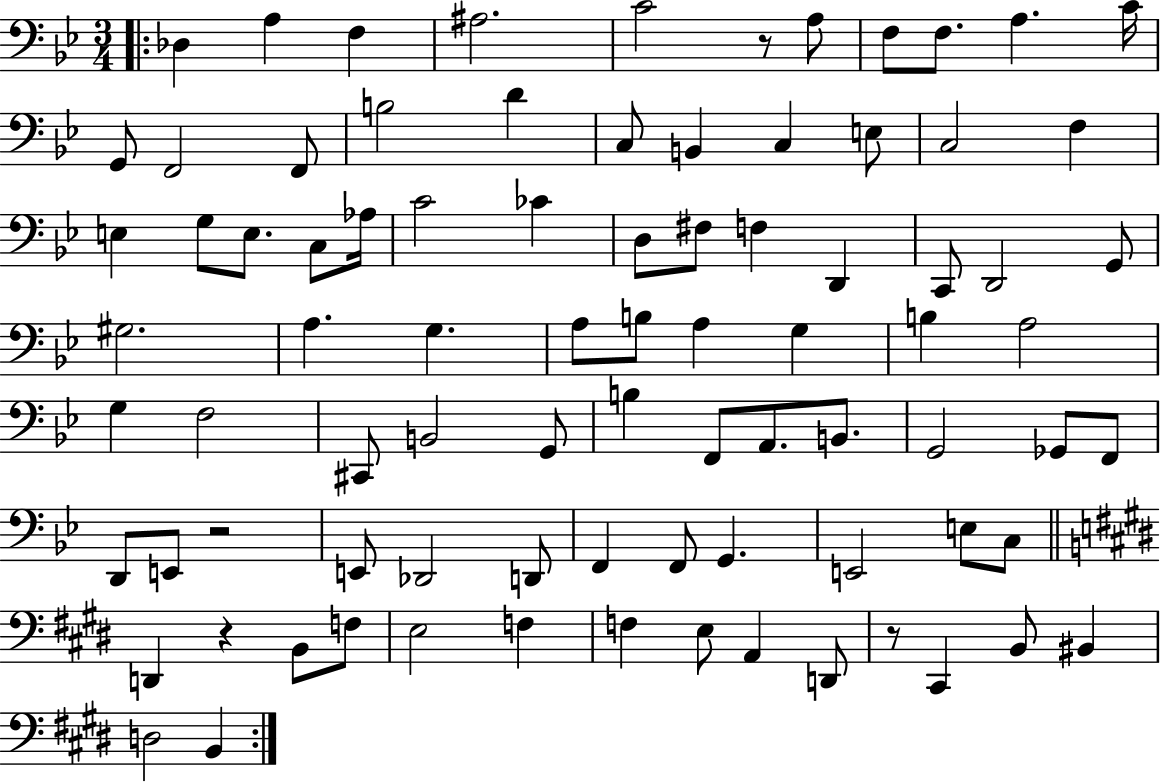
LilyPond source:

{
  \clef bass
  \numericTimeSignature
  \time 3/4
  \key bes \major
  \repeat volta 2 { \bar ".|:" des4 a4 f4 | ais2. | c'2 r8 a8 | f8 f8. a4. c'16 | \break g,8 f,2 f,8 | b2 d'4 | c8 b,4 c4 e8 | c2 f4 | \break e4 g8 e8. c8 aes16 | c'2 ces'4 | d8 fis8 f4 d,4 | c,8 d,2 g,8 | \break gis2. | a4. g4. | a8 b8 a4 g4 | b4 a2 | \break g4 f2 | cis,8 b,2 g,8 | b4 f,8 a,8. b,8. | g,2 ges,8 f,8 | \break d,8 e,8 r2 | e,8 des,2 d,8 | f,4 f,8 g,4. | e,2 e8 c8 | \break \bar "||" \break \key e \major d,4 r4 b,8 f8 | e2 f4 | f4 e8 a,4 d,8 | r8 cis,4 b,8 bis,4 | \break d2 b,4 | }
}